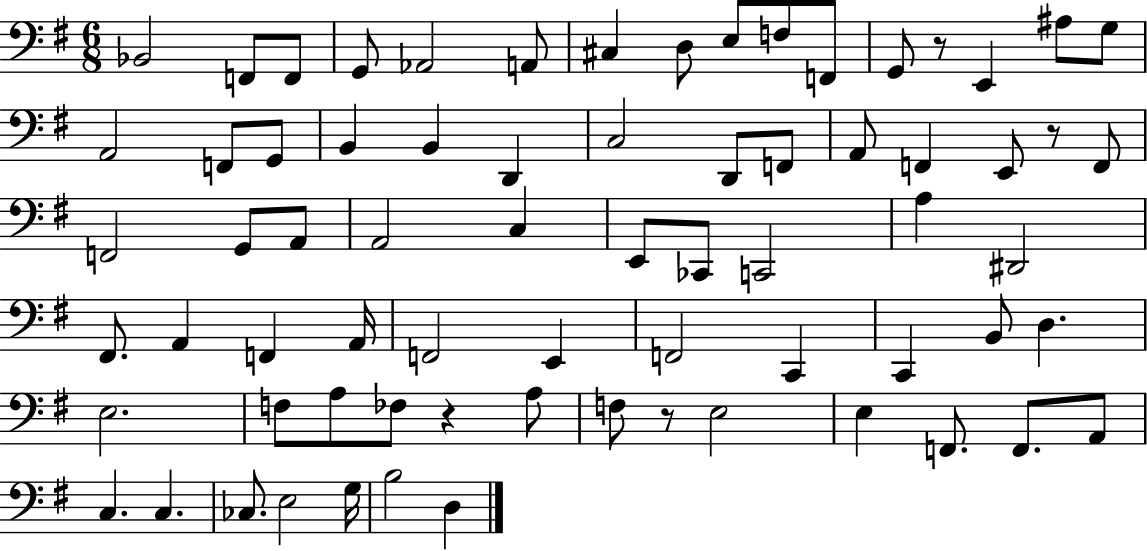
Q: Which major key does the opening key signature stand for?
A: G major